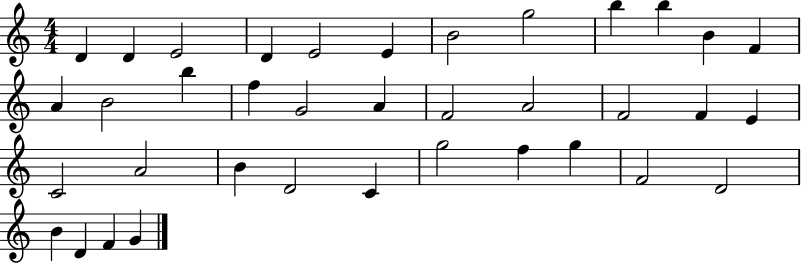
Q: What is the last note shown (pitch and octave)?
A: G4